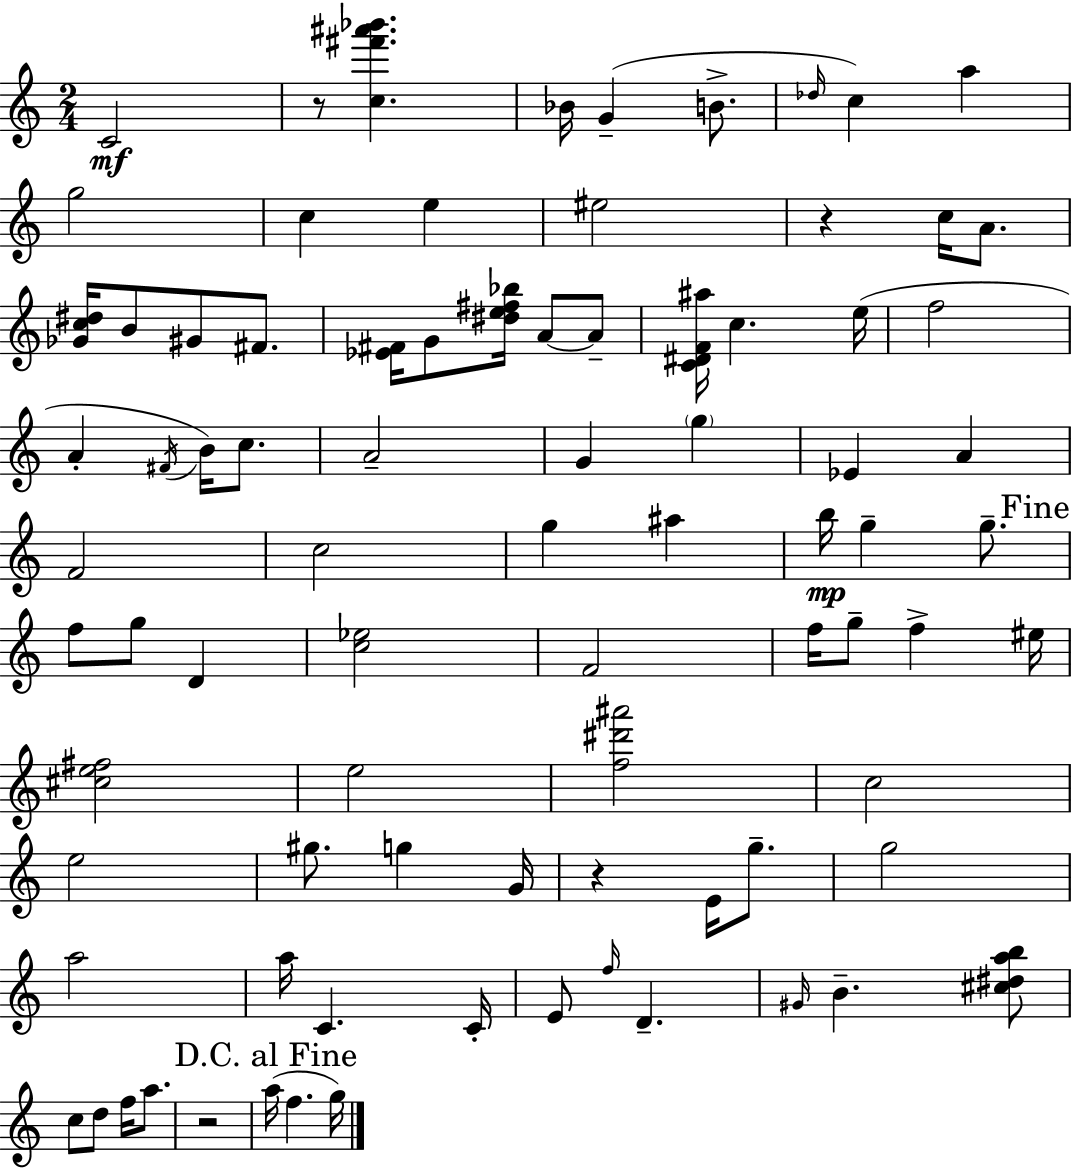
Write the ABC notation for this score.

X:1
T:
M:2/4
L:1/8
K:Am
!mf!C4 | z [c^f'^a'_b']3 | _B/2 (!tenuto!G2 !accent!=B3/2 | {_d/2} c2) a2 |
g4 | c2 e2 | ^e4 | z2 c/2 A3/2 |
[_Gc^d]/2 B ^G ^F3/2 | [_E^F]/2 G [^d=e^f_b]/2 A- !tenuto!A | [C^DF^a]/2 c3 (e/2 | f4 |
.A2 {/^F/2} B/2) c3/2 | !tenuto!A4 | G2 g2 | _E2 A2 |
F4 | c4 | g2 ^a2 | !mp!b/2 !tenuto!g2 !tenuto!g3/2 "^Fine"|
f g D2 | [c_e]4 | F4 | f/2 !tenuto!g !accent!f2 ^e/2 |
[^ce^f]4 | e4 | [f^d'^a']4 | c4 |
e4 | ^g3/2 =g2 =G/2 | z2 E/2 !tenuto!g3/2 | g4 |
a4 | a/2 C3 .C/2 | E {f/2} !tenuto!D3 | {^G/2} !tenuto!B3 [^c^dab] |
c d f/2 a3/2 | z4 | (a/2 f3 g/2) "^D.C. al Fine"|]